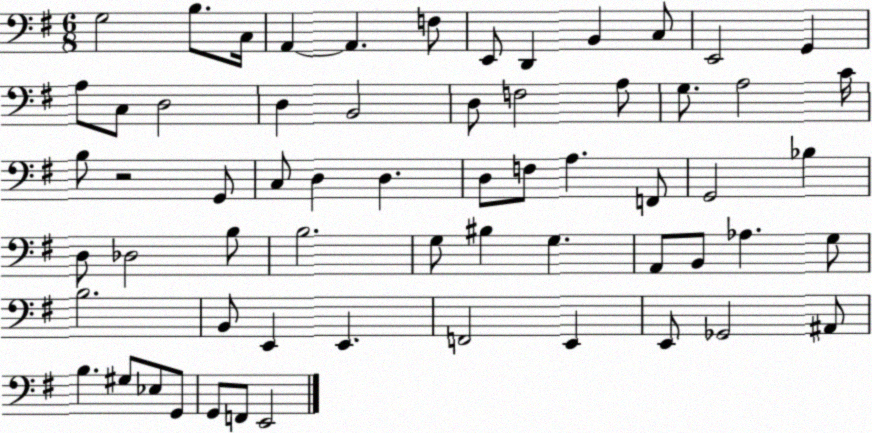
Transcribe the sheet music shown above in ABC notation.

X:1
T:
M:6/8
L:1/8
K:G clef=bass
G,4 B,3/2 C,/2 | A,,2- A,,3 =F, | E,, D,,2 B,,2 C, | E,,4 G,,2 |
A, C, D,4 | D,2 B,,4 | D, =F,4 A, | G,3/2 A,4 C/2 |
B, z4 G,, | C, D,2 D,3 | D, =F, A,3 =F,, | G,,4 _B,2 |
D, _D,4 B, | B,6 | G, ^B,2 G,3 | A,, B,, _A,3 G, |
B,6 | B,, E,,2 E,,3 | =F,,4 E,,2 | E,, _G,,4 ^A,, |
B,3 ^G, _E, =G,, | G,, =F,, E,,4 |]